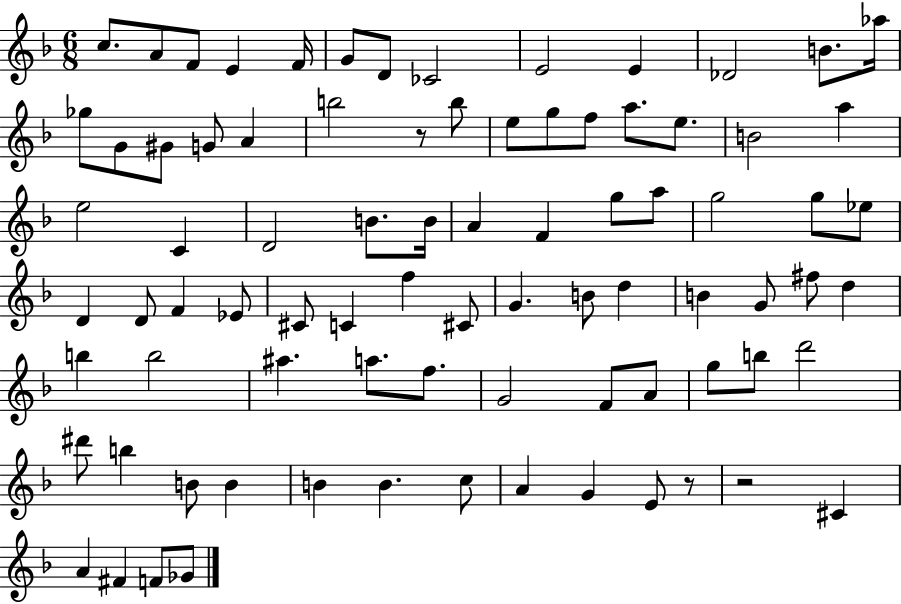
{
  \clef treble
  \numericTimeSignature
  \time 6/8
  \key f \major
  c''8. a'8 f'8 e'4 f'16 | g'8 d'8 ces'2 | e'2 e'4 | des'2 b'8. aes''16 | \break ges''8 g'8 gis'8 g'8 a'4 | b''2 r8 b''8 | e''8 g''8 f''8 a''8. e''8. | b'2 a''4 | \break e''2 c'4 | d'2 b'8. b'16 | a'4 f'4 g''8 a''8 | g''2 g''8 ees''8 | \break d'4 d'8 f'4 ees'8 | cis'8 c'4 f''4 cis'8 | g'4. b'8 d''4 | b'4 g'8 fis''8 d''4 | \break b''4 b''2 | ais''4. a''8. f''8. | g'2 f'8 a'8 | g''8 b''8 d'''2 | \break dis'''8 b''4 b'8 b'4 | b'4 b'4. c''8 | a'4 g'4 e'8 r8 | r2 cis'4 | \break a'4 fis'4 f'8 ges'8 | \bar "|."
}